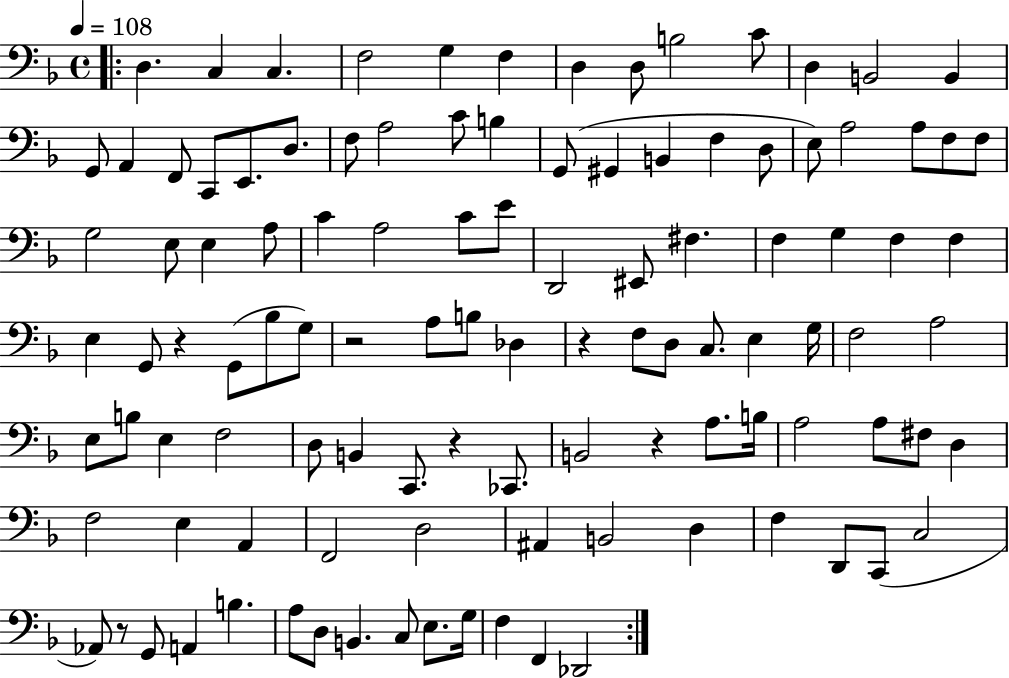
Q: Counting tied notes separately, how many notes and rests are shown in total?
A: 109